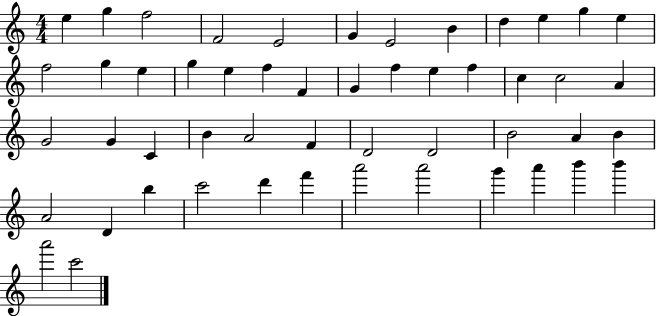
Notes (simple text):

E5/q G5/q F5/h F4/h E4/h G4/q E4/h B4/q D5/q E5/q G5/q E5/q F5/h G5/q E5/q G5/q E5/q F5/q F4/q G4/q F5/q E5/q F5/q C5/q C5/h A4/q G4/h G4/q C4/q B4/q A4/h F4/q D4/h D4/h B4/h A4/q B4/q A4/h D4/q B5/q C6/h D6/q F6/q A6/h A6/h G6/q A6/q B6/q B6/q A6/h C6/h